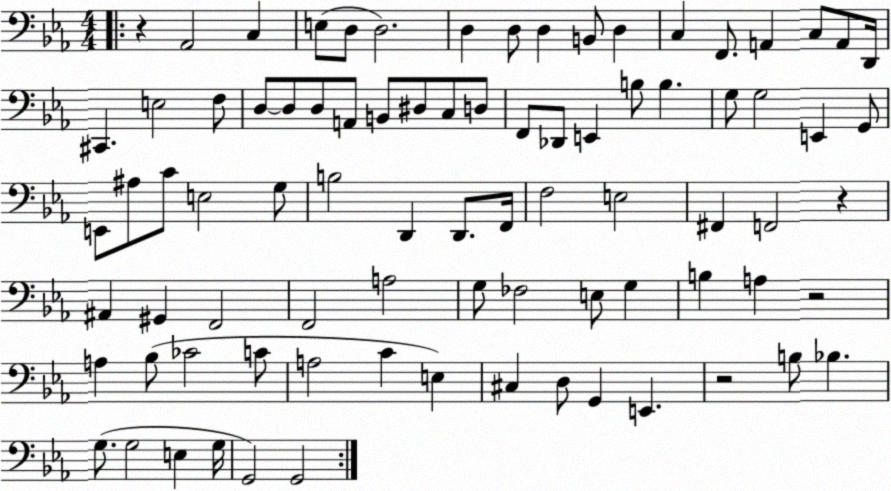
X:1
T:
M:4/4
L:1/8
K:Eb clef=bass
|: z2 A,,4 C,2 | (=E, D, D,6) | D,2 D, D,2 =B,, D,2 | C,2 F,,3/2 =A,,2 C, =A,, D,,/2 |
^C,,3 =E,4 F, | D,- D, D, =A,, =B,, ^D, C, =D, | F,, _D,, =E,,2 =B, =B,3 | G, G,4 =E,,2 G,, |
=E,, ^A, C =E,4 G, | =B,4 D,,2 D,,3/2 F,,/2 | F,4 =E,4 | ^F,,2 =F,,4 z2 |
^A,,2 ^G,,2 F,,4 | F,,4 =A,4 | G, _F,4 =E, G,2 | =B,2 =A,2 z4 |
=A,2 (B, _C4 =C | =A,4 C2 =E,2) | ^C,2 D, G,,2 =E,,3 | z4 =B, _B,3 |
(G,3/2 G,4 =E,2 G,/2 | G,,4) G,,4 :|